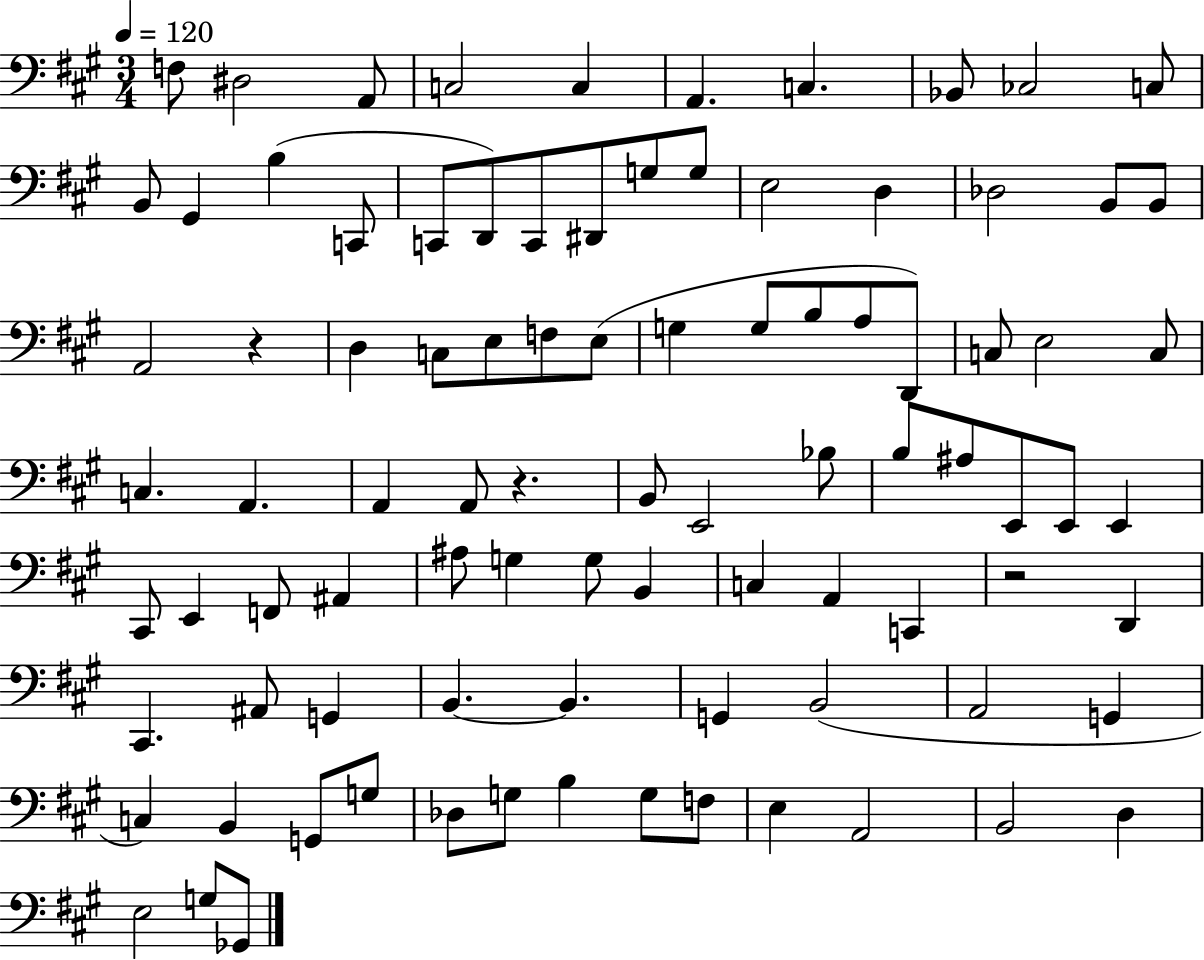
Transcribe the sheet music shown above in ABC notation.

X:1
T:
M:3/4
L:1/8
Q:1/4=120
K:A clef=bass
=F, ^D,4 A,, | =C,4 =C,2 | A,,3 =C,3 | _B,, _C,4 =C, |
B,, G,,2 (B,2 =C,, | =C,, D,,) =C,, ^D,, =G, =G, | E,4 D,2 | _D,4 B,, B,, |
A,,4 z2 | D,2 =C, E, =F, (E, | =G,2 =G, B, A, D,,) | =C, E,4 =C, |
=C,3 A,,3 | A,,2 A,, z3 | B,, E,,4 _B, | B, ^A, E,, E,, E,,2 |
C,, E,,2 =F,, ^A,,2 | ^A, =G,2 =G, B,,2 | =C,2 A,,2 =C,,2 | z4 D,,2 |
C,,3 ^A,, =G,,2 | B,,3- B,,3 | =G,,2 (B,,4 | A,,4 =G,,2 |
=C,2) B,,2 =G,, =G, | _D, =G, B,2 =G, =F, | E,2 A,,4 | B,,4 D,2 |
E,4 =G, _G,, |]